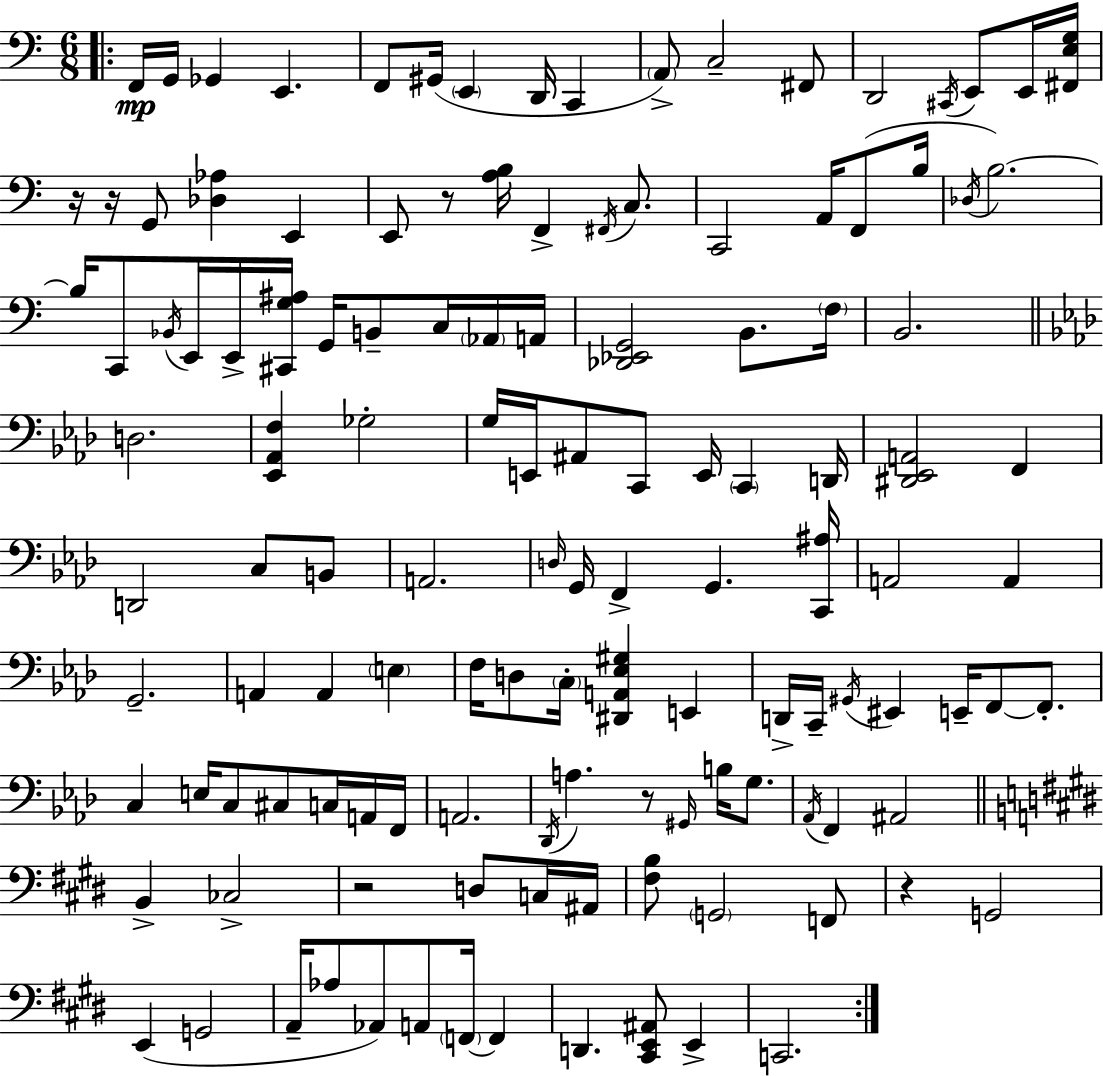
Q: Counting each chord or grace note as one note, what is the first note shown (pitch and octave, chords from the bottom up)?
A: F2